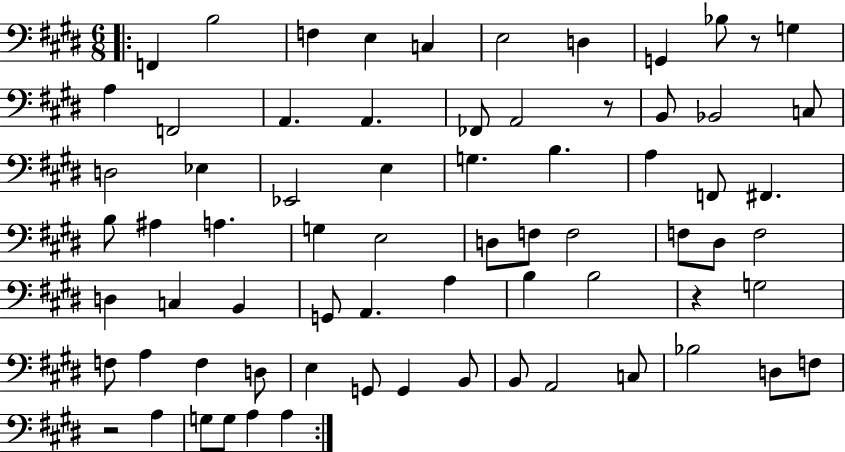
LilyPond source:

{
  \clef bass
  \numericTimeSignature
  \time 6/8
  \key e \major
  \repeat volta 2 { \bar ".|:" f,4 b2 | f4 e4 c4 | e2 d4 | g,4 bes8 r8 g4 | \break a4 f,2 | a,4. a,4. | fes,8 a,2 r8 | b,8 bes,2 c8 | \break d2 ees4 | ees,2 e4 | g4. b4. | a4 f,8 fis,4. | \break b8 ais4 a4. | g4 e2 | d8 f8 f2 | f8 dis8 f2 | \break d4 c4 b,4 | g,8 a,4. a4 | b4 b2 | r4 g2 | \break f8 a4 f4 d8 | e4 g,8 g,4 b,8 | b,8 a,2 c8 | bes2 d8 f8 | \break r2 a4 | g8 g8 a4 a4 | }
}